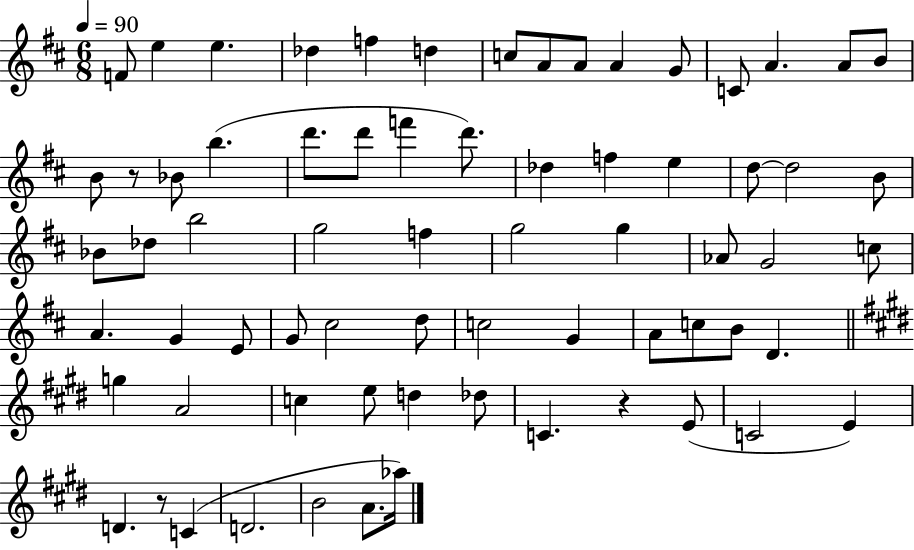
{
  \clef treble
  \numericTimeSignature
  \time 6/8
  \key d \major
  \tempo 4 = 90
  f'8 e''4 e''4. | des''4 f''4 d''4 | c''8 a'8 a'8 a'4 g'8 | c'8 a'4. a'8 b'8 | \break b'8 r8 bes'8 b''4.( | d'''8. d'''8 f'''4 d'''8.) | des''4 f''4 e''4 | d''8~ d''2 b'8 | \break bes'8 des''8 b''2 | g''2 f''4 | g''2 g''4 | aes'8 g'2 c''8 | \break a'4. g'4 e'8 | g'8 cis''2 d''8 | c''2 g'4 | a'8 c''8 b'8 d'4. | \break \bar "||" \break \key e \major g''4 a'2 | c''4 e''8 d''4 des''8 | c'4. r4 e'8( | c'2 e'4) | \break d'4. r8 c'4( | d'2. | b'2 a'8. aes''16) | \bar "|."
}